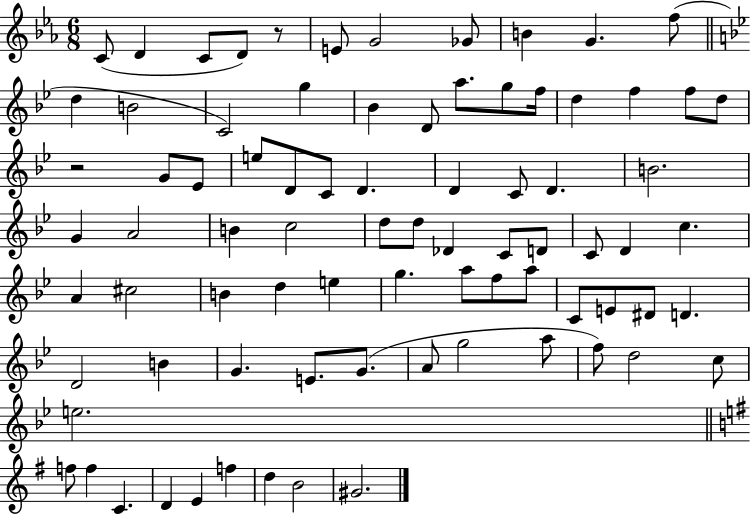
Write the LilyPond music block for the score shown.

{
  \clef treble
  \numericTimeSignature
  \time 6/8
  \key ees \major
  c'8( d'4 c'8 d'8) r8 | e'8 g'2 ges'8 | b'4 g'4. f''8( | \bar "||" \break \key g \minor d''4 b'2 | c'2) g''4 | bes'4 d'8 a''8. g''8 f''16 | d''4 f''4 f''8 d''8 | \break r2 g'8 ees'8 | e''8 d'8 c'8 d'4. | d'4 c'8 d'4. | b'2. | \break g'4 a'2 | b'4 c''2 | d''8 d''8 des'4 c'8 d'8 | c'8 d'4 c''4. | \break a'4 cis''2 | b'4 d''4 e''4 | g''4. a''8 f''8 a''8 | c'8 e'8 dis'8 d'4. | \break d'2 b'4 | g'4. e'8. g'8.( | a'8 g''2 a''8 | f''8) d''2 c''8 | \break e''2. | \bar "||" \break \key g \major f''8 f''4 c'4. | d'4 e'4 f''4 | d''4 b'2 | gis'2. | \break \bar "|."
}